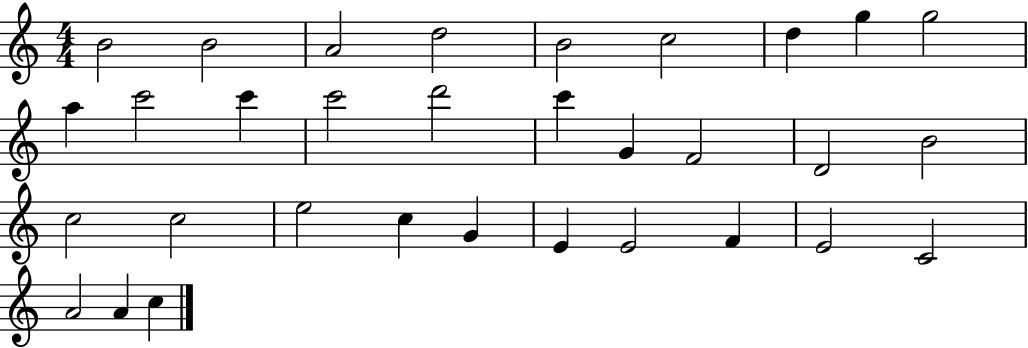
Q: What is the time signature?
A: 4/4